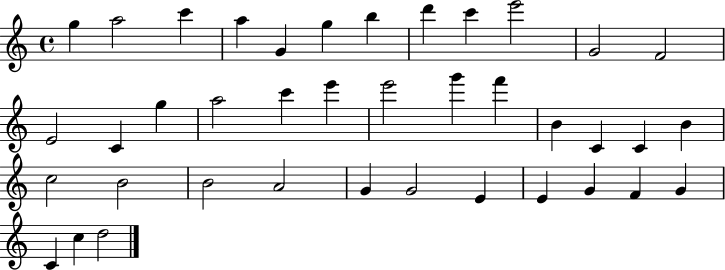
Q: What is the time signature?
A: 4/4